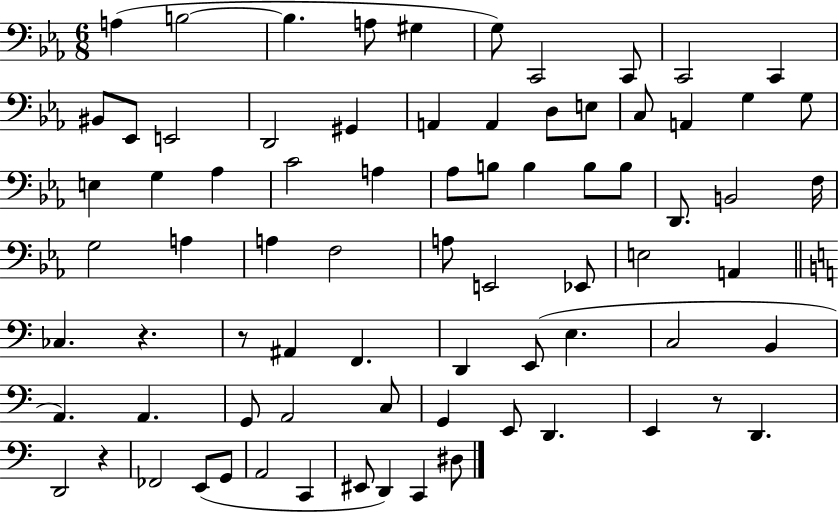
{
  \clef bass
  \numericTimeSignature
  \time 6/8
  \key ees \major
  a4( b2~ | b4. a8 gis4 | g8) c,2 c,8 | c,2 c,4 | \break bis,8 ees,8 e,2 | d,2 gis,4 | a,4 a,4 d8 e8 | c8 a,4 g4 g8 | \break e4 g4 aes4 | c'2 a4 | aes8 b8 b4 b8 b8 | d,8. b,2 f16 | \break g2 a4 | a4 f2 | a8 e,2 ees,8 | e2 a,4 | \break \bar "||" \break \key c \major ces4. r4. | r8 ais,4 f,4. | d,4 e,8( e4. | c2 b,4 | \break a,4.) a,4. | g,8 a,2 c8 | g,4 e,8 d,4. | e,4 r8 d,4. | \break d,2 r4 | fes,2 e,8( g,8 | a,2 c,4 | eis,8 d,4) c,4 dis8 | \break \bar "|."
}